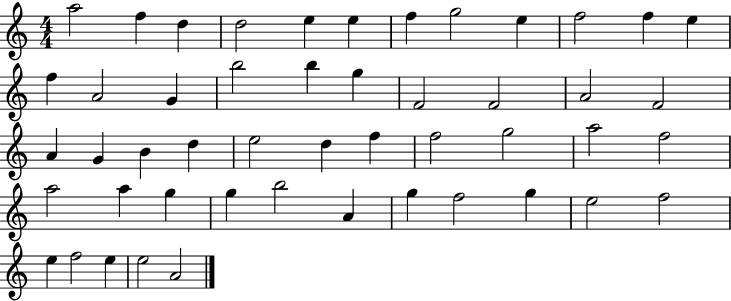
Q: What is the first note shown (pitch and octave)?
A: A5